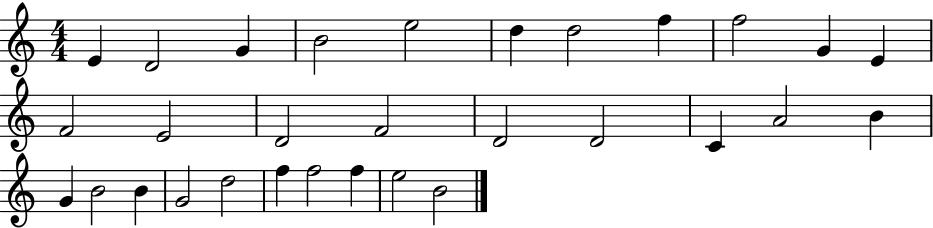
X:1
T:
M:4/4
L:1/8
K:C
E2 D4 G2 | B4 e4 | d2 d4 f2 | f4 G2 E2 |
F4 E4 | D4 F4 | D4 D4 | C2 A4 B2 |
G2 B4 B2 | G4 d4 | f2 f4 f2 | e4 B4 |]